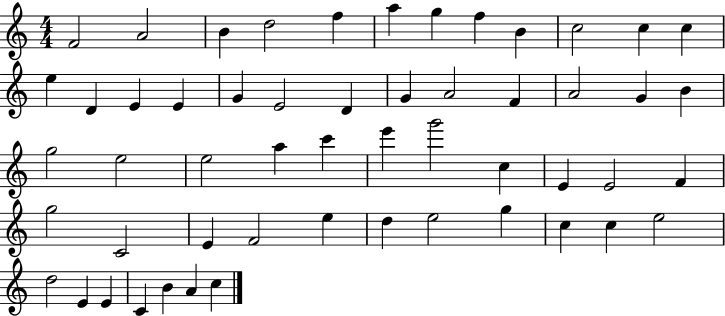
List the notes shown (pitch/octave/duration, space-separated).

F4/h A4/h B4/q D5/h F5/q A5/q G5/q F5/q B4/q C5/h C5/q C5/q E5/q D4/q E4/q E4/q G4/q E4/h D4/q G4/q A4/h F4/q A4/h G4/q B4/q G5/h E5/h E5/h A5/q C6/q E6/q G6/h C5/q E4/q E4/h F4/q G5/h C4/h E4/q F4/h E5/q D5/q E5/h G5/q C5/q C5/q E5/h D5/h E4/q E4/q C4/q B4/q A4/q C5/q